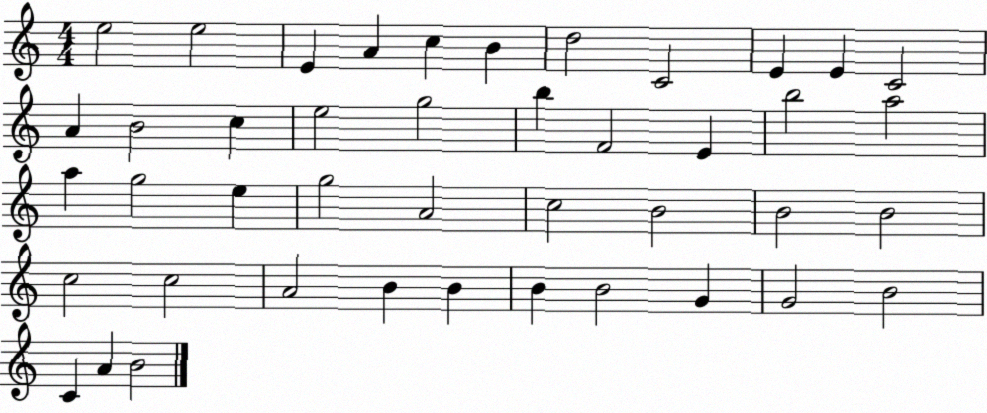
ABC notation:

X:1
T:
M:4/4
L:1/8
K:C
e4 e4 | E2 A2 c2 B2 | d4 C4 | E2 E2 C4 |
A2 B4 c2 | e4 g4 | b2 F4 E2 | b4 a4 |
a2 g4 e2 | g4 A4 | c4 B4 | B4 B4 |
c4 c4 | A4 B2 B2 | B2 B4 G2 | G4 B4 |
C2 A2 B4 |]